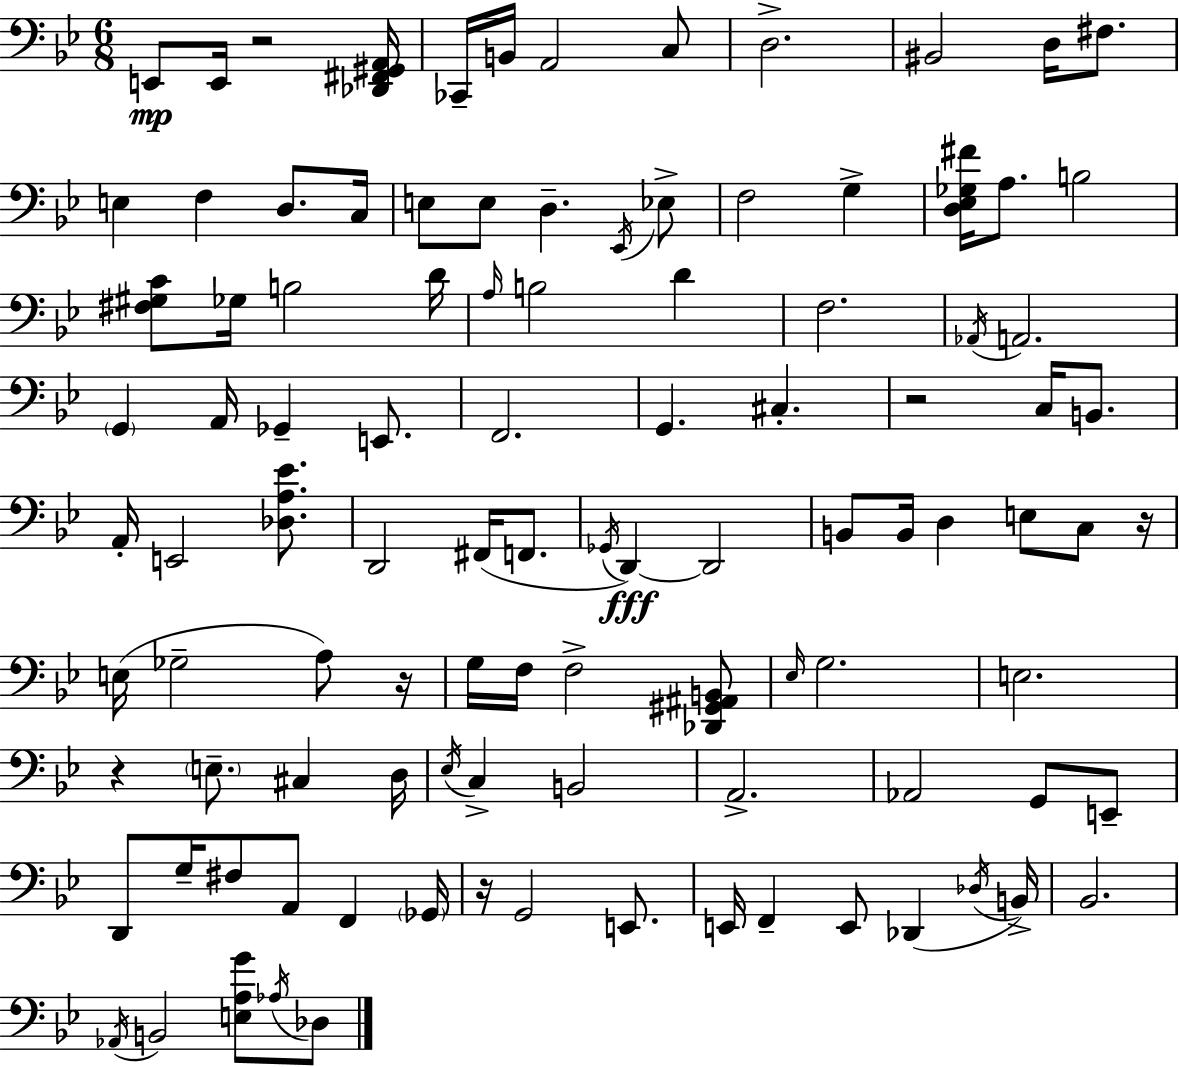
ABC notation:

X:1
T:
M:6/8
L:1/8
K:Gm clef=bass
!mp!=E,, =E,,/2 z4 [_D,,^F,,^G,,A,,]/2 | !tenuto!_C,,/2 =B,,/2 A,,4 =C, | !accent!D,6 | ^B,,4 D,/2 ^F,3/2 |
=E,2 F,2 D,3/2 C,/2 | =E, =E, !tenuto!D,3 {/_E,,/2} !accent!_E, | F,4 !accent!G,2 | [D,E,_G,^F]/2 A,3/2 =B,4 |
[^F,^G,C] _G,/2 =B,4 D/2 | {A,/2} =B,4 D2 | F,6 | {/_A,,/2} =A,,6 |
G,,2 A,,/2 !tenuto!_G,,2 =E,,3/2 | F,,6 | G,,3 .^C,3 | z4 C,/2 =B,,3/2 |
.A,,/2 =E,,4 [_D,A,_E]3/2 | D,,4 (^F,,/2 =F,,3/2 | {/_G,,/2} !fff!D,,2-) D,,4 | =B,, =B,,/2 D,2 =E, C, z/2 |
(=E,/2 !tenuto!_G,4 A,) z/2 | G,/2 F,/2 !accent!F,4 [_D,,^G,,^A,,=B,,] | {E,/2} G,6 | =E,6 |
z2 !tenuto!=E,3/2 ^C,2 D,/2 | {/E,/2} !accent!C,2 =B,,4 | !accent!A,,6 | _A,,4 G,, !tenuto!=E,, |
D,, !tenuto!G,/2 ^F, A,, =F,,2 _G,,/2 | z/2 G,,4 =E,,3/2 | =E,,/2 !tenuto!F,,2 =E,, (_D,,2 {/_D,/2} !accent!=B,,/2) | B,,6 |
{/_A,,/2} =B,,4 [=E,=A,G] {/_A,/2} _D, |]